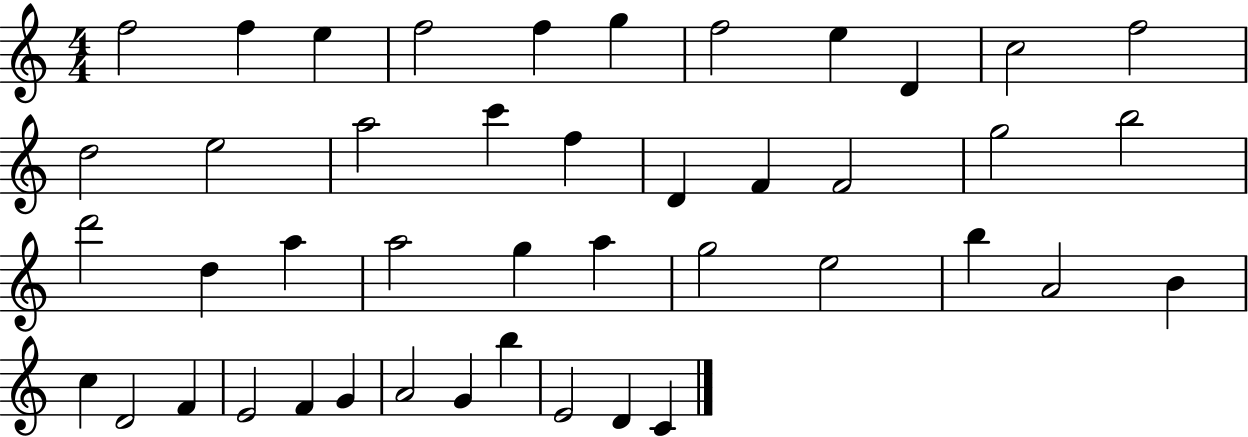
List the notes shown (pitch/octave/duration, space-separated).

F5/h F5/q E5/q F5/h F5/q G5/q F5/h E5/q D4/q C5/h F5/h D5/h E5/h A5/h C6/q F5/q D4/q F4/q F4/h G5/h B5/h D6/h D5/q A5/q A5/h G5/q A5/q G5/h E5/h B5/q A4/h B4/q C5/q D4/h F4/q E4/h F4/q G4/q A4/h G4/q B5/q E4/h D4/q C4/q